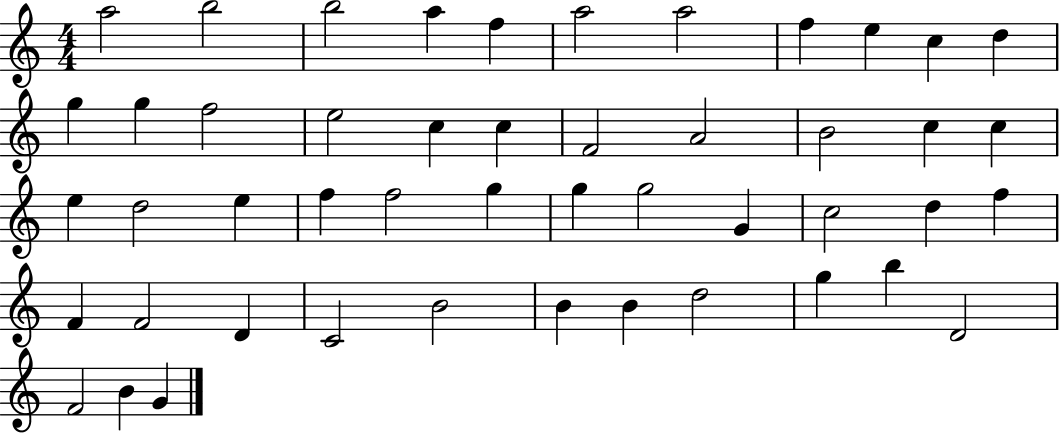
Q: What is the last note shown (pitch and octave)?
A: G4